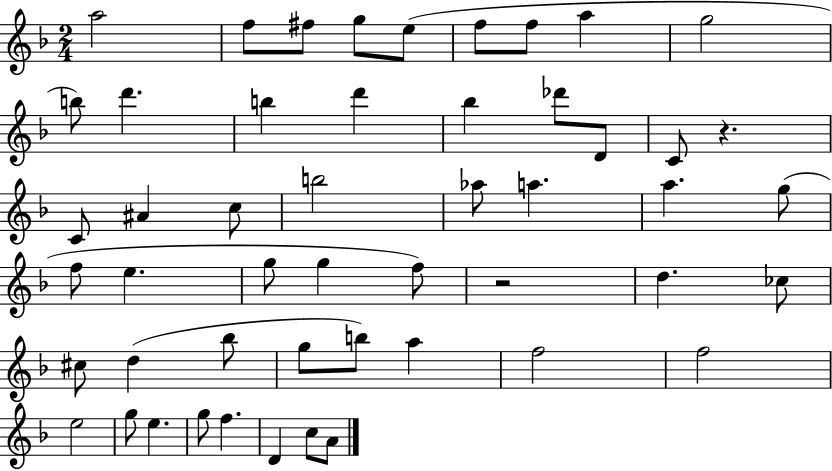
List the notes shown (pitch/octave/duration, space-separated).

A5/h F5/e F#5/e G5/e E5/e F5/e F5/e A5/q G5/h B5/e D6/q. B5/q D6/q Bb5/q Db6/e D4/e C4/e R/q. C4/e A#4/q C5/e B5/h Ab5/e A5/q. A5/q. G5/e F5/e E5/q. G5/e G5/q F5/e R/h D5/q. Cb5/e C#5/e D5/q Bb5/e G5/e B5/e A5/q F5/h F5/h E5/h G5/e E5/q. G5/e F5/q. D4/q C5/e A4/e